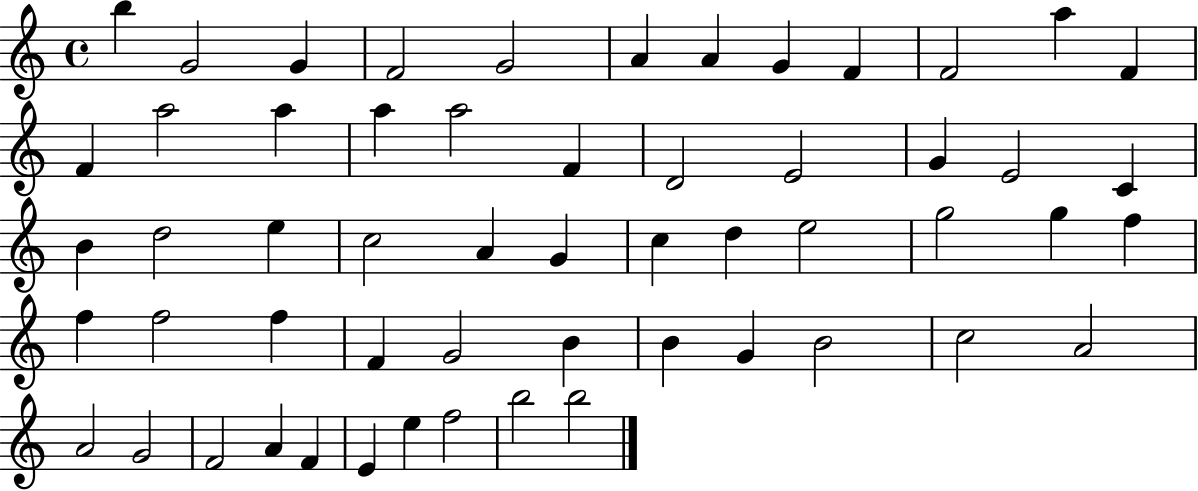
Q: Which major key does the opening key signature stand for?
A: C major